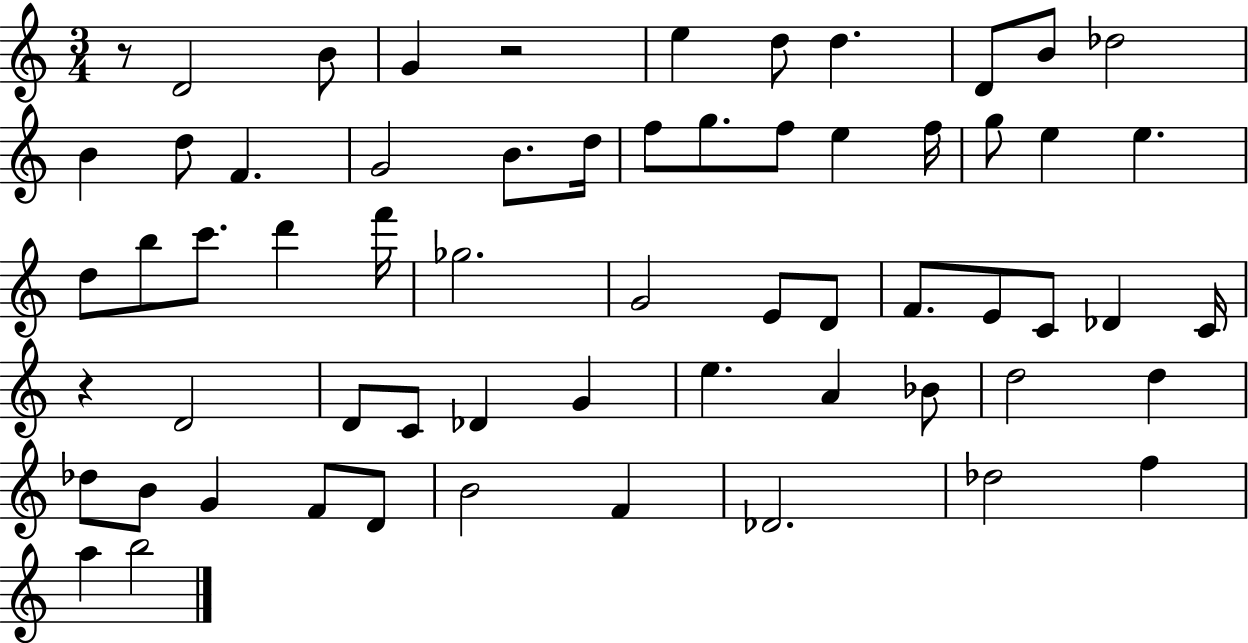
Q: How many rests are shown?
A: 3